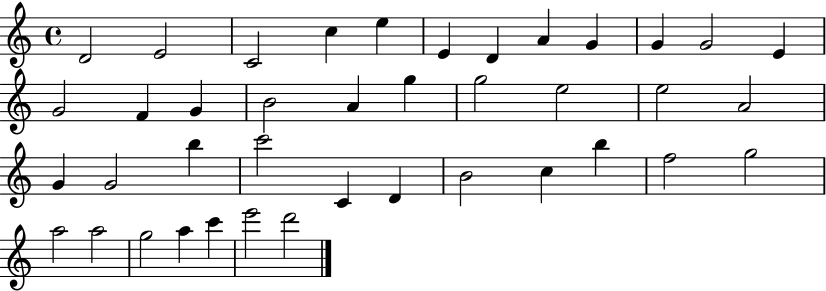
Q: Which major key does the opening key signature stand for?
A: C major